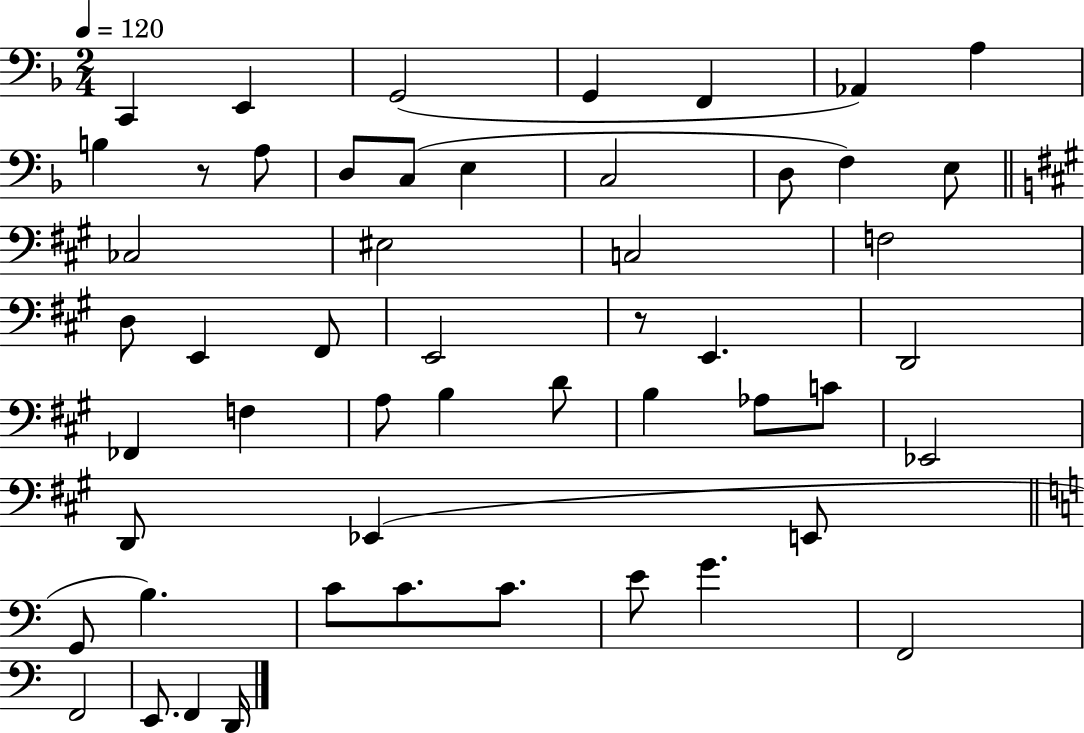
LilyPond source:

{
  \clef bass
  \numericTimeSignature
  \time 2/4
  \key f \major
  \tempo 4 = 120
  c,4 e,4 | g,2( | g,4 f,4 | aes,4) a4 | \break b4 r8 a8 | d8 c8( e4 | c2 | d8 f4) e8 | \break \bar "||" \break \key a \major ces2 | eis2 | c2 | f2 | \break d8 e,4 fis,8 | e,2 | r8 e,4. | d,2 | \break fes,4 f4 | a8 b4 d'8 | b4 aes8 c'8 | ees,2 | \break d,8 ees,4( e,8 | \bar "||" \break \key a \minor g,8 b4.) | c'8 c'8. c'8. | e'8 g'4. | f,2 | \break f,2 | e,8. f,4 d,16 | \bar "|."
}